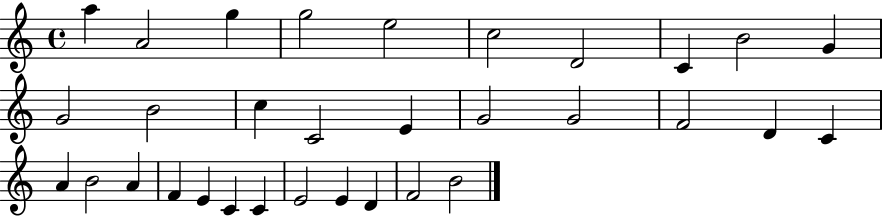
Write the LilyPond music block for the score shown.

{
  \clef treble
  \time 4/4
  \defaultTimeSignature
  \key c \major
  a''4 a'2 g''4 | g''2 e''2 | c''2 d'2 | c'4 b'2 g'4 | \break g'2 b'2 | c''4 c'2 e'4 | g'2 g'2 | f'2 d'4 c'4 | \break a'4 b'2 a'4 | f'4 e'4 c'4 c'4 | e'2 e'4 d'4 | f'2 b'2 | \break \bar "|."
}